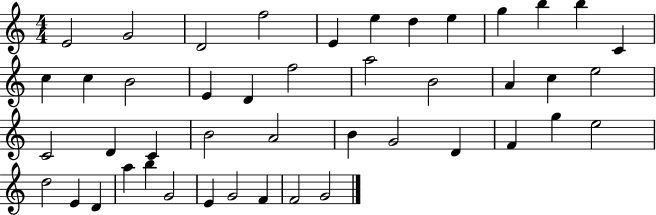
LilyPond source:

{
  \clef treble
  \numericTimeSignature
  \time 4/4
  \key c \major
  e'2 g'2 | d'2 f''2 | e'4 e''4 d''4 e''4 | g''4 b''4 b''4 c'4 | \break c''4 c''4 b'2 | e'4 d'4 f''2 | a''2 b'2 | a'4 c''4 e''2 | \break c'2 d'4 c'4 | b'2 a'2 | b'4 g'2 d'4 | f'4 g''4 e''2 | \break d''2 e'4 d'4 | a''4 b''4 g'2 | e'4 g'2 f'4 | f'2 g'2 | \break \bar "|."
}